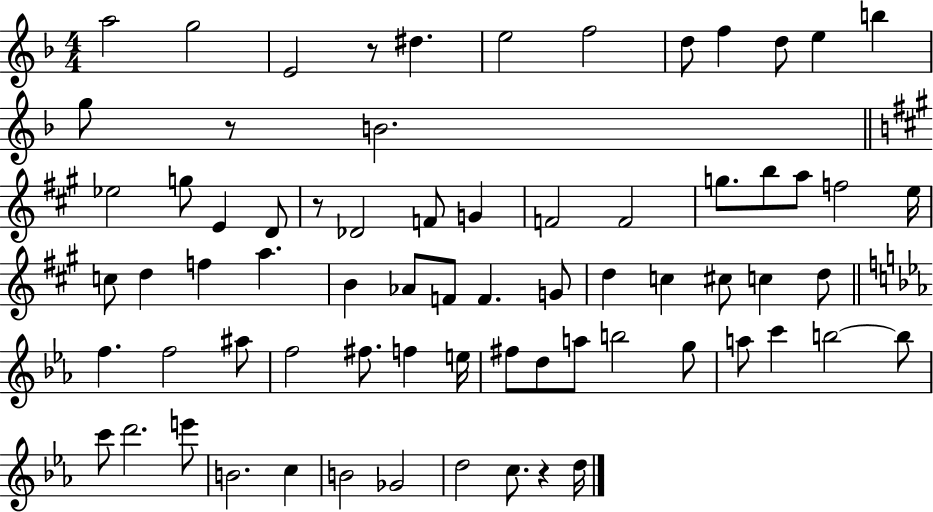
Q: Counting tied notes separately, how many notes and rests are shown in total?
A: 71